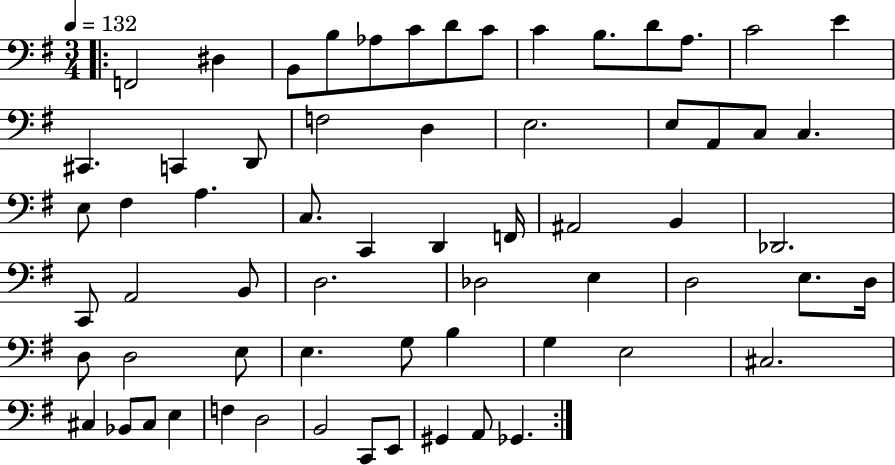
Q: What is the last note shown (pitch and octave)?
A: Gb2